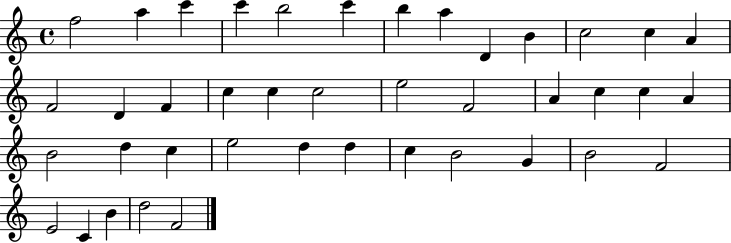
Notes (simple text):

F5/h A5/q C6/q C6/q B5/h C6/q B5/q A5/q D4/q B4/q C5/h C5/q A4/q F4/h D4/q F4/q C5/q C5/q C5/h E5/h F4/h A4/q C5/q C5/q A4/q B4/h D5/q C5/q E5/h D5/q D5/q C5/q B4/h G4/q B4/h F4/h E4/h C4/q B4/q D5/h F4/h